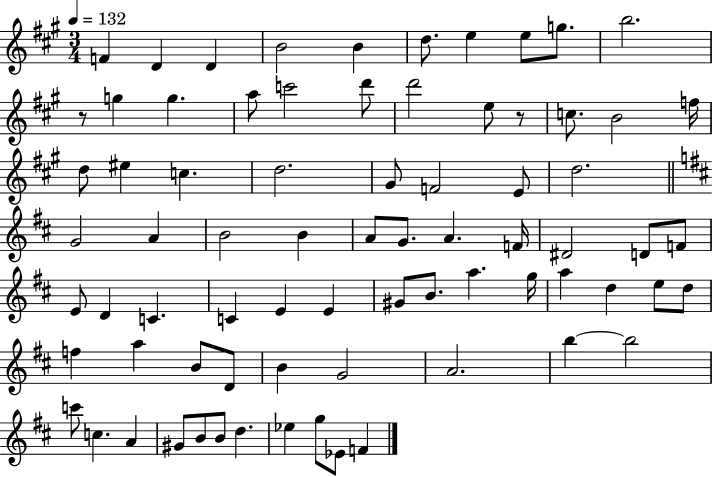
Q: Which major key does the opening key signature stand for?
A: A major